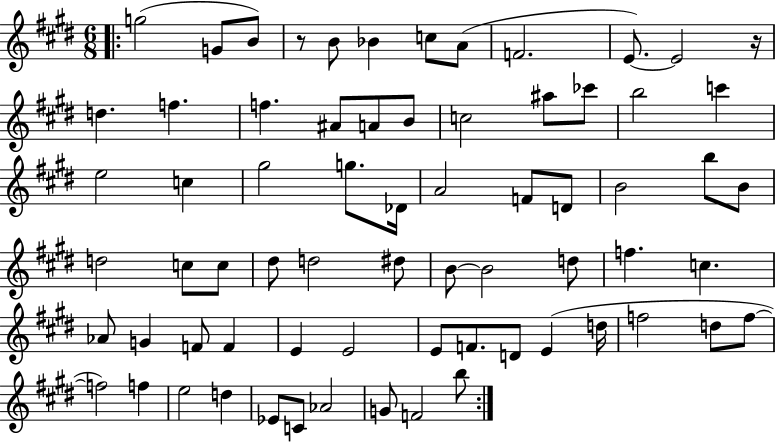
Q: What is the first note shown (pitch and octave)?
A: G5